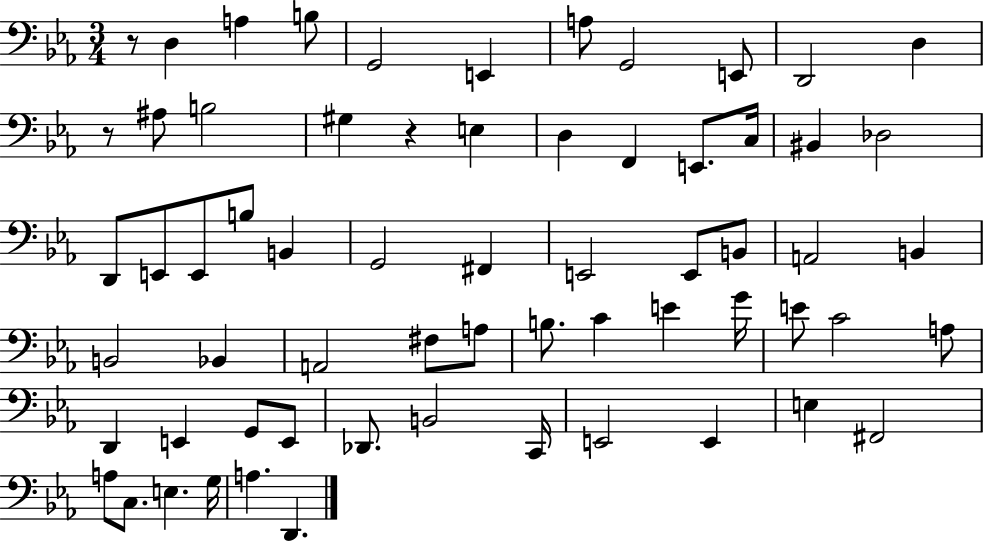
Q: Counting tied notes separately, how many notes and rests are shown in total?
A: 64